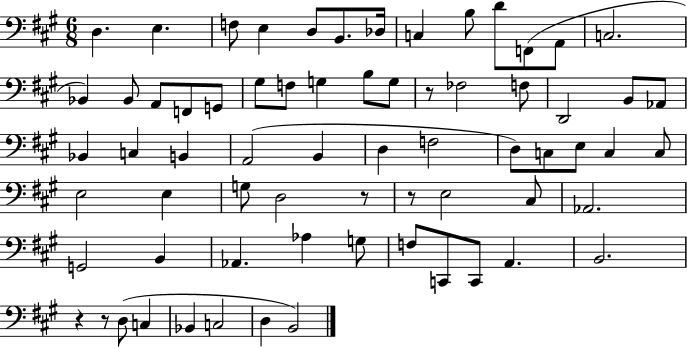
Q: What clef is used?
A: bass